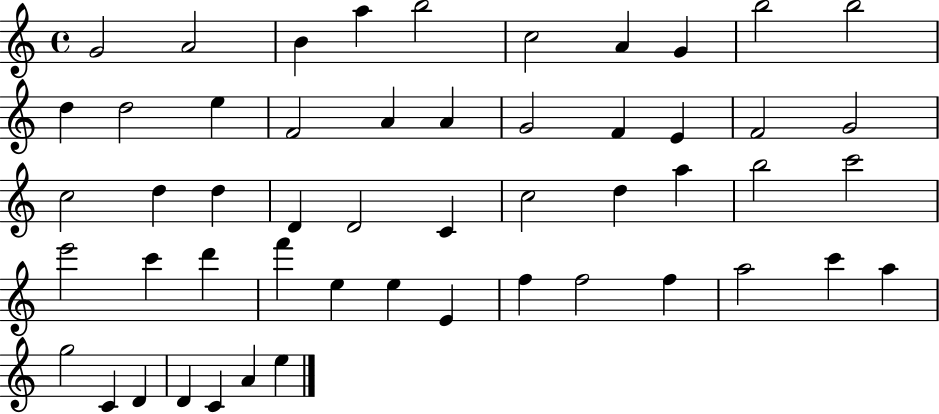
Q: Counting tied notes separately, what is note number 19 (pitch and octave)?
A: E4